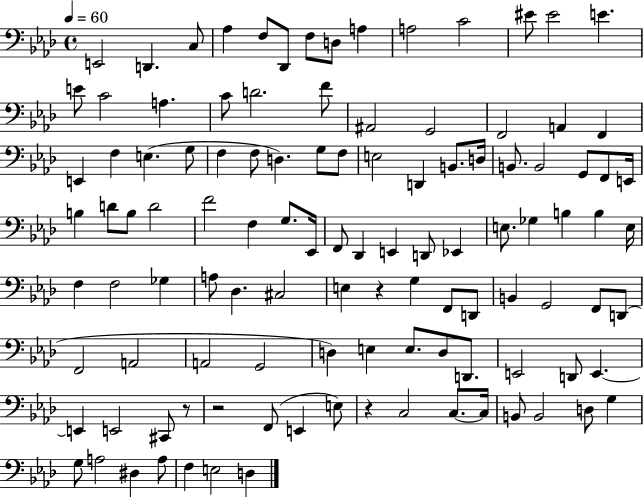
E2/h D2/q. C3/e Ab3/q F3/e Db2/e F3/e D3/e A3/q A3/h C4/h E#4/e E#4/h E4/q. E4/e C4/h A3/q. C4/e D4/h. F4/e A#2/h G2/h F2/h A2/q F2/q E2/q F3/q E3/q. G3/e F3/q F3/e D3/q. G3/e F3/e E3/h D2/q B2/e. D3/s B2/e. B2/h G2/e F2/e E2/s B3/q D4/e B3/e D4/h F4/h F3/q G3/e. Eb2/s F2/e Db2/q E2/q D2/e Eb2/q E3/e. Gb3/q B3/q B3/q E3/s F3/q F3/h Gb3/q A3/e Db3/q. C#3/h E3/q R/q G3/q F2/e D2/e B2/q G2/h F2/e D2/e F2/h A2/h A2/h G2/h D3/q E3/q E3/e. D3/e D2/e. E2/h D2/e E2/q. E2/q E2/h C#2/e R/e R/h F2/e E2/q E3/e R/q C3/h C3/e. C3/s B2/e B2/h D3/e G3/q G3/e A3/h D#3/q A3/e F3/q E3/h D3/q